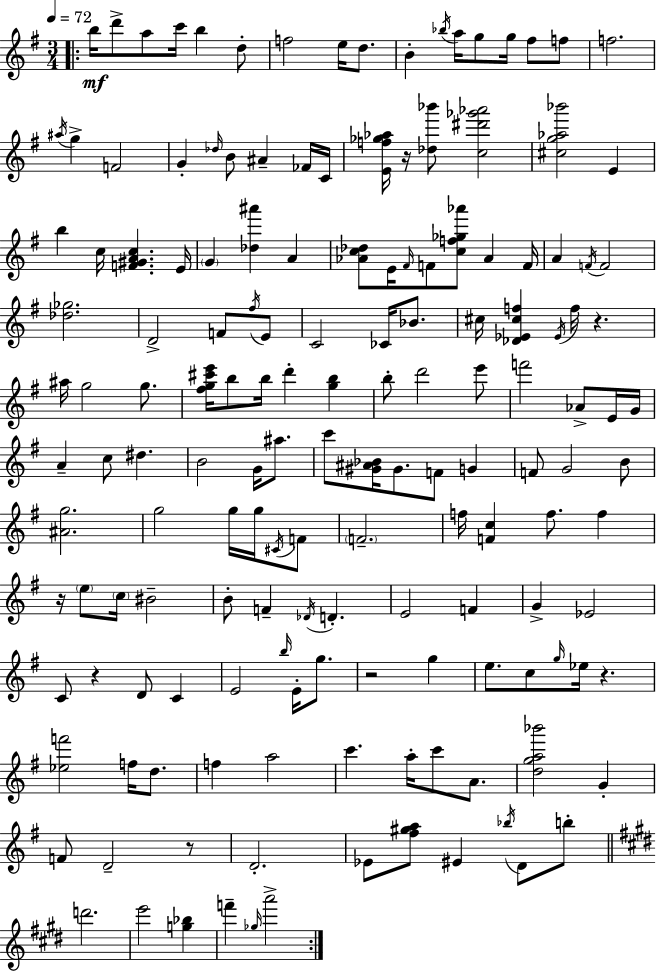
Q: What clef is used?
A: treble